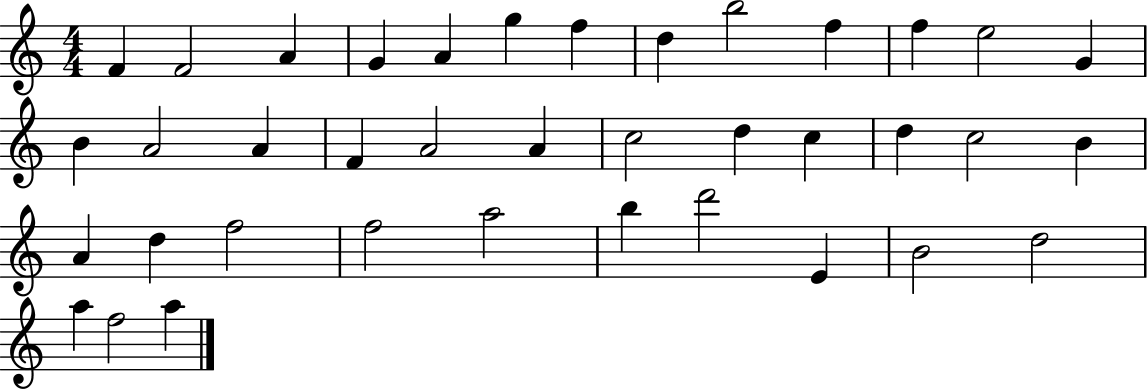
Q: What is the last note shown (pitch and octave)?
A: A5